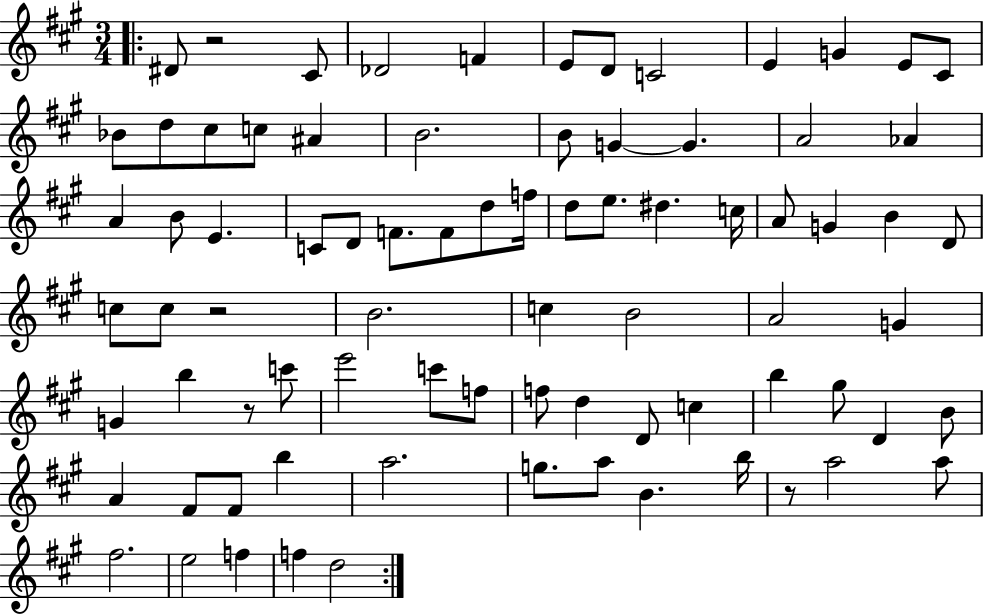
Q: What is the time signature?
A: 3/4